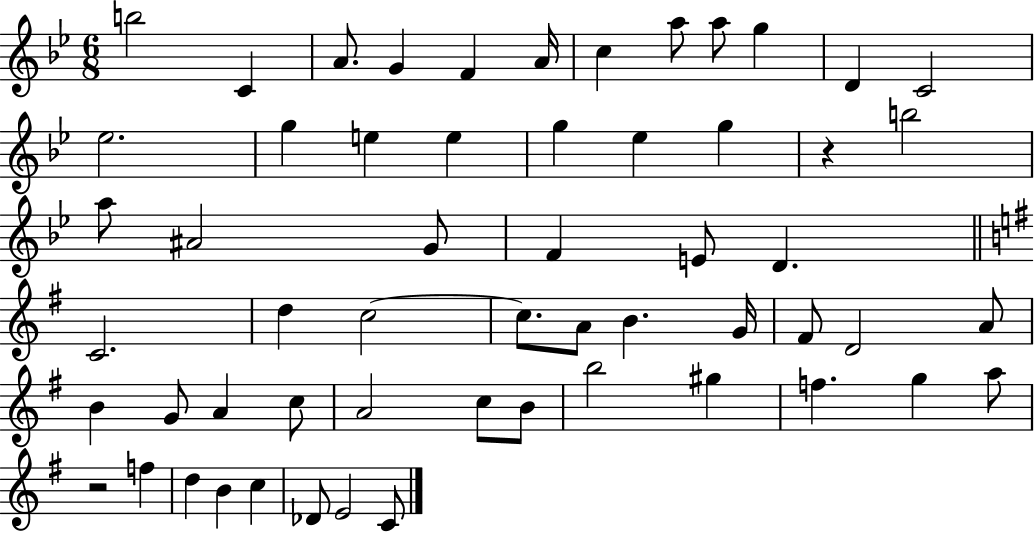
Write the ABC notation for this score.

X:1
T:
M:6/8
L:1/8
K:Bb
=b4 C2 | A3/2 G2 F2 A/2 | c2 a a g2 | D2 C4 |
e6 | g2 =e2 =e2 | g2 e2 g2 | z2 =b4 |
a ^A4 G | F2 =E D3 ||
K:G
C6 | d2 c4- | c3/2 A B3 G/2 | F D4 A |
B2 G A2 c | A4 c B | b4 ^g2 | =f3 g2 a |
z4 =f2 | d2 B2 c2 | _D E4 C |]